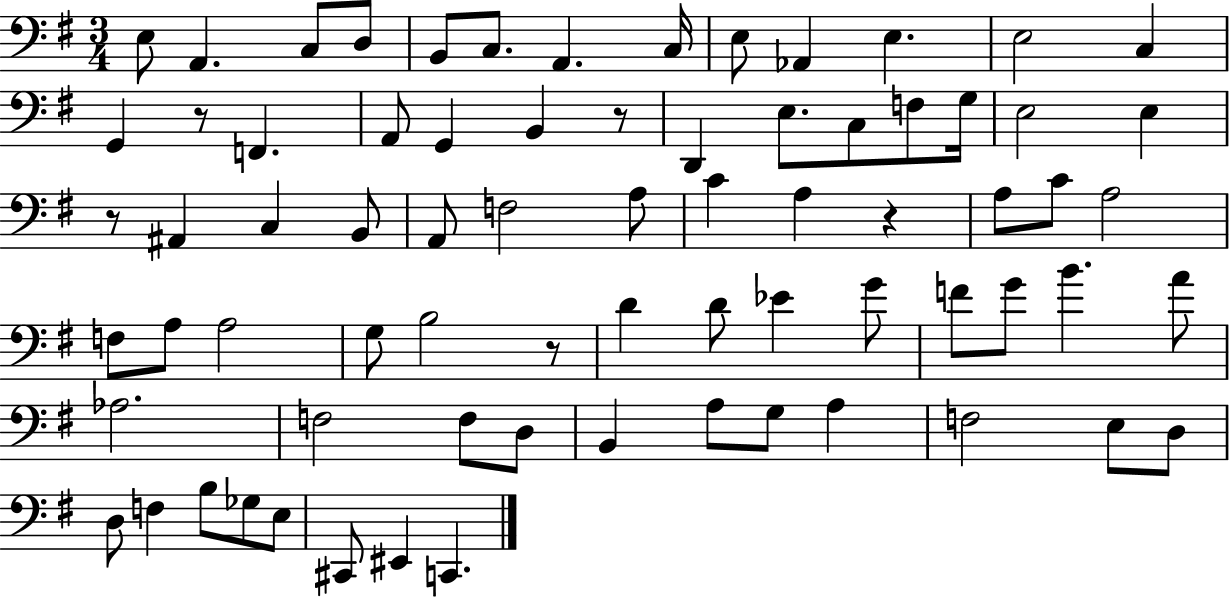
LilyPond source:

{
  \clef bass
  \numericTimeSignature
  \time 3/4
  \key g \major
  e8 a,4. c8 d8 | b,8 c8. a,4. c16 | e8 aes,4 e4. | e2 c4 | \break g,4 r8 f,4. | a,8 g,4 b,4 r8 | d,4 e8. c8 f8 g16 | e2 e4 | \break r8 ais,4 c4 b,8 | a,8 f2 a8 | c'4 a4 r4 | a8 c'8 a2 | \break f8 a8 a2 | g8 b2 r8 | d'4 d'8 ees'4 g'8 | f'8 g'8 b'4. a'8 | \break aes2. | f2 f8 d8 | b,4 a8 g8 a4 | f2 e8 d8 | \break d8 f4 b8 ges8 e8 | cis,8 eis,4 c,4. | \bar "|."
}